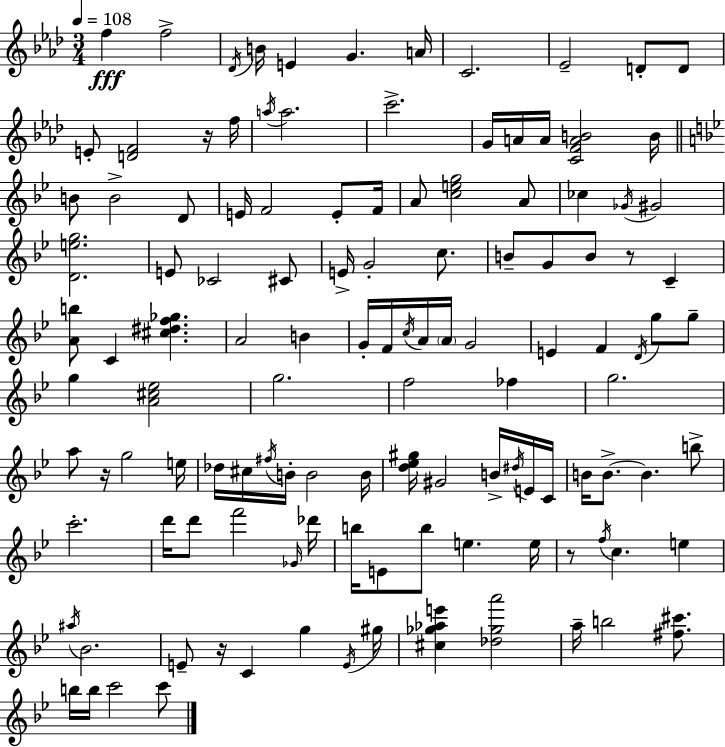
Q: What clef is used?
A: treble